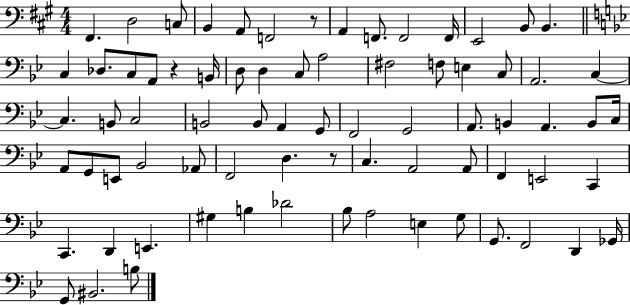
F#2/q. D3/h C3/e B2/q A2/e F2/h R/e A2/q F2/e. F2/h F2/s E2/h B2/e B2/q. C3/q Db3/e. C3/e A2/e R/q B2/s D3/e D3/q C3/e A3/h F#3/h F3/e E3/q C3/e A2/h. C3/q C3/q. B2/e C3/h B2/h B2/e A2/q G2/e F2/h G2/h A2/e. B2/q A2/q. B2/e C3/s A2/e G2/e E2/e Bb2/h Ab2/e F2/h D3/q. R/e C3/q. A2/h A2/e F2/q E2/h C2/q C2/q. D2/q E2/q. G#3/q B3/q Db4/h Bb3/e A3/h E3/q G3/e G2/e. F2/h D2/q Gb2/s G2/e B#2/h. B3/e